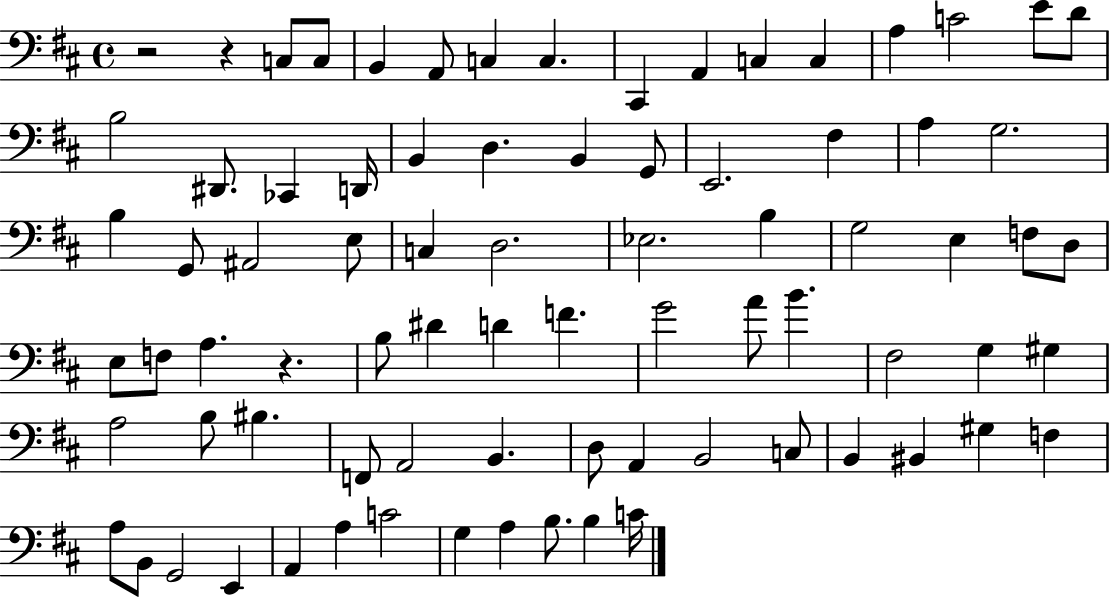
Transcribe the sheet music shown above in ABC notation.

X:1
T:
M:C
L:1/8
K:D clef=bass
z4 z2 =C, =C, | B,,2 A,, =C,2 =C,3 | C,,2 A,,2 =C,2 =C,2 | A,2 =C4 E D |
B,4 ^D,,3/2 _C,,2 =D,,/2 | B,,2 D,3 B,,2 G,, | E,,6 F,2 | A,2 G,6 |
B,2 G,, ^A,,4 E, | =C,2 D,6 | _E,6 B,2 | G,4 E,2 =F, D, |
E, =F, A,3 z3 | B, ^D2 =D2 =F3 | G4 A B3 | F,4 G,2 ^G,2 |
A,4 B, ^B,3 | =F,, A,,4 B,,3 | D, A,,2 B,,4 =C, | B,,2 ^B,,2 ^G,2 =F,2 |
A, B,, G,,4 E,,2 | A,,2 A,2 =C4 | G,2 A,2 B,3/2 B,2 =C/2 |]